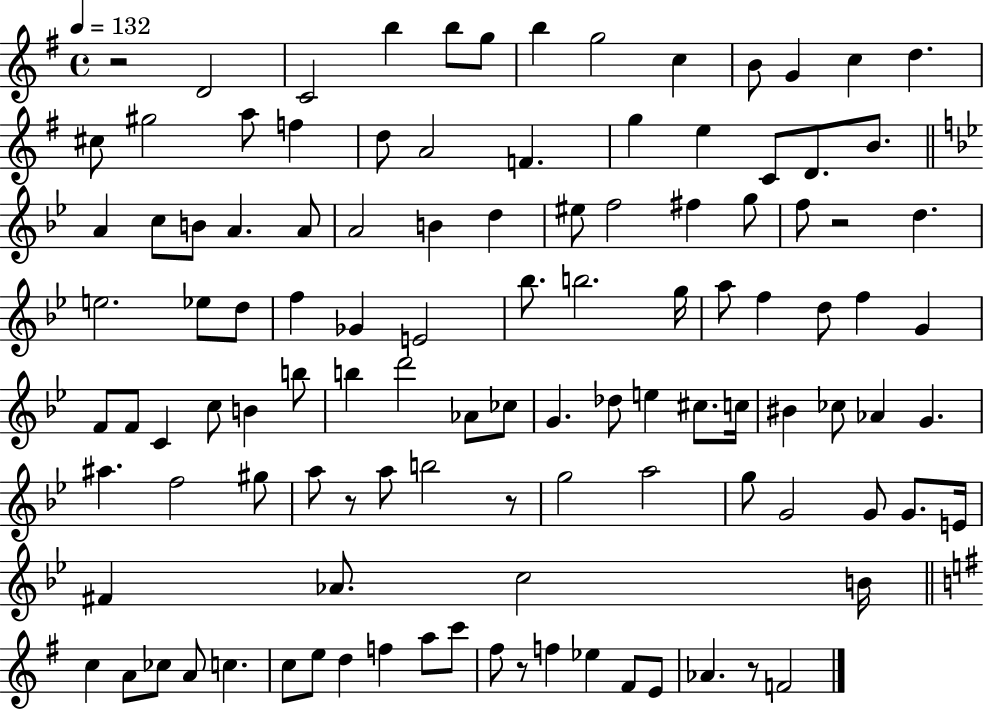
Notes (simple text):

R/h D4/h C4/h B5/q B5/e G5/e B5/q G5/h C5/q B4/e G4/q C5/q D5/q. C#5/e G#5/h A5/e F5/q D5/e A4/h F4/q. G5/q E5/q C4/e D4/e. B4/e. A4/q C5/e B4/e A4/q. A4/e A4/h B4/q D5/q E#5/e F5/h F#5/q G5/e F5/e R/h D5/q. E5/h. Eb5/e D5/e F5/q Gb4/q E4/h Bb5/e. B5/h. G5/s A5/e F5/q D5/e F5/q G4/q F4/e F4/e C4/q C5/e B4/q B5/e B5/q D6/h Ab4/e Cb5/e G4/q. Db5/e E5/q C#5/e. C5/s B#4/q Cb5/e Ab4/q G4/q. A#5/q. F5/h G#5/e A5/e R/e A5/e B5/h R/e G5/h A5/h G5/e G4/h G4/e G4/e. E4/s F#4/q Ab4/e. C5/h B4/s C5/q A4/e Cb5/e A4/e C5/q. C5/e E5/e D5/q F5/q A5/e C6/e F#5/e R/e F5/q Eb5/q F#4/e E4/e Ab4/q. R/e F4/h